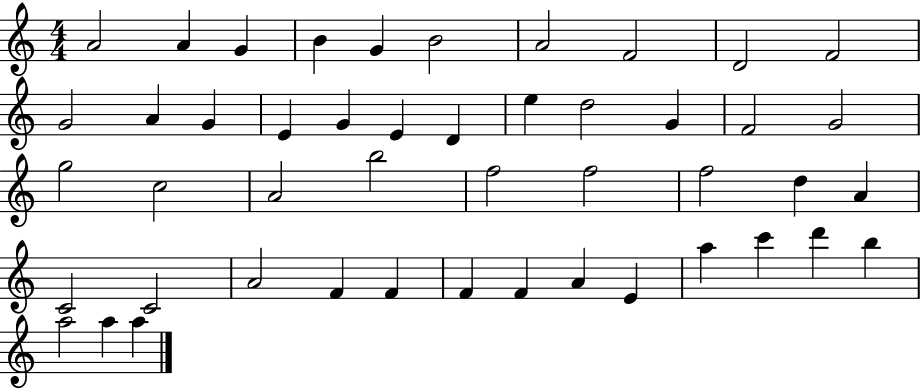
{
  \clef treble
  \numericTimeSignature
  \time 4/4
  \key c \major
  a'2 a'4 g'4 | b'4 g'4 b'2 | a'2 f'2 | d'2 f'2 | \break g'2 a'4 g'4 | e'4 g'4 e'4 d'4 | e''4 d''2 g'4 | f'2 g'2 | \break g''2 c''2 | a'2 b''2 | f''2 f''2 | f''2 d''4 a'4 | \break c'2 c'2 | a'2 f'4 f'4 | f'4 f'4 a'4 e'4 | a''4 c'''4 d'''4 b''4 | \break a''2 a''4 a''4 | \bar "|."
}